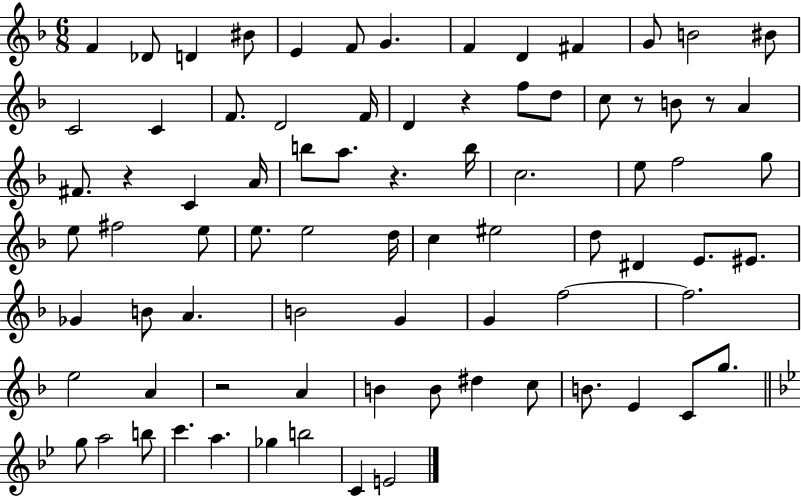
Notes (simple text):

F4/q Db4/e D4/q B#4/e E4/q F4/e G4/q. F4/q D4/q F#4/q G4/e B4/h B#4/e C4/h C4/q F4/e. D4/h F4/s D4/q R/q F5/e D5/e C5/e R/e B4/e R/e A4/q F#4/e. R/q C4/q A4/s B5/e A5/e. R/q. B5/s C5/h. E5/e F5/h G5/e E5/e F#5/h E5/e E5/e. E5/h D5/s C5/q E#5/h D5/e D#4/q E4/e. E#4/e. Gb4/q B4/e A4/q. B4/h G4/q G4/q F5/h F5/h. E5/h A4/q R/h A4/q B4/q B4/e D#5/q C5/e B4/e. E4/q C4/e G5/e. G5/e A5/h B5/e C6/q. A5/q. Gb5/q B5/h C4/q E4/h